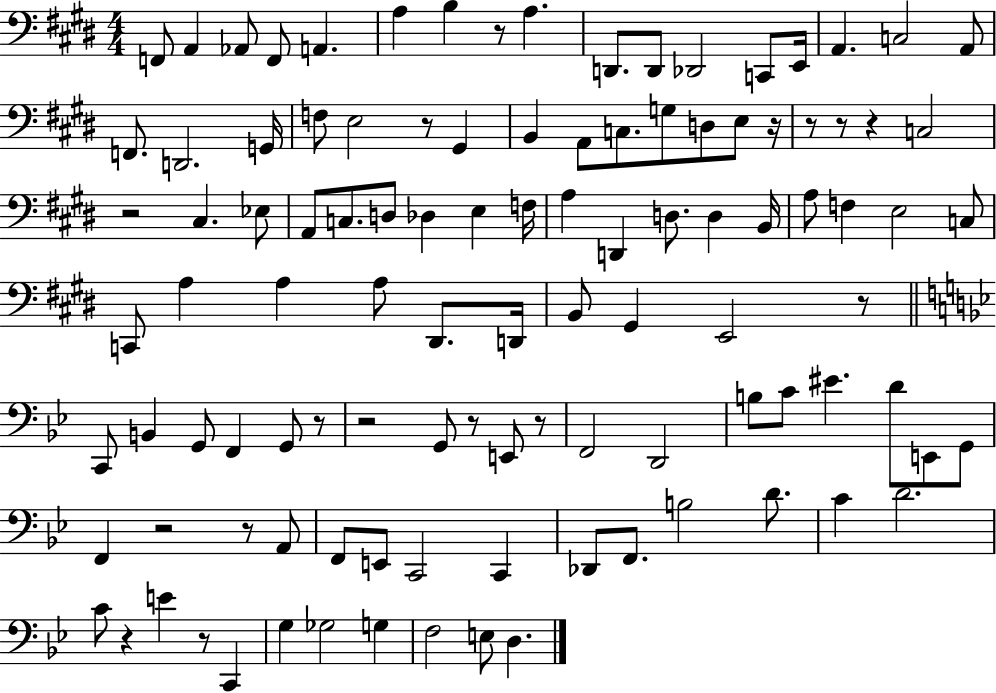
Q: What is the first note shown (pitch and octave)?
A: F2